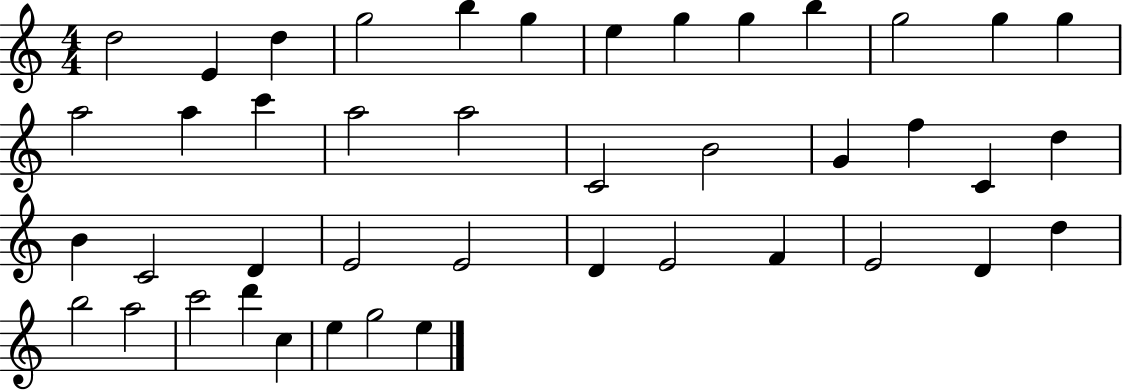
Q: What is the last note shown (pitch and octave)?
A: E5